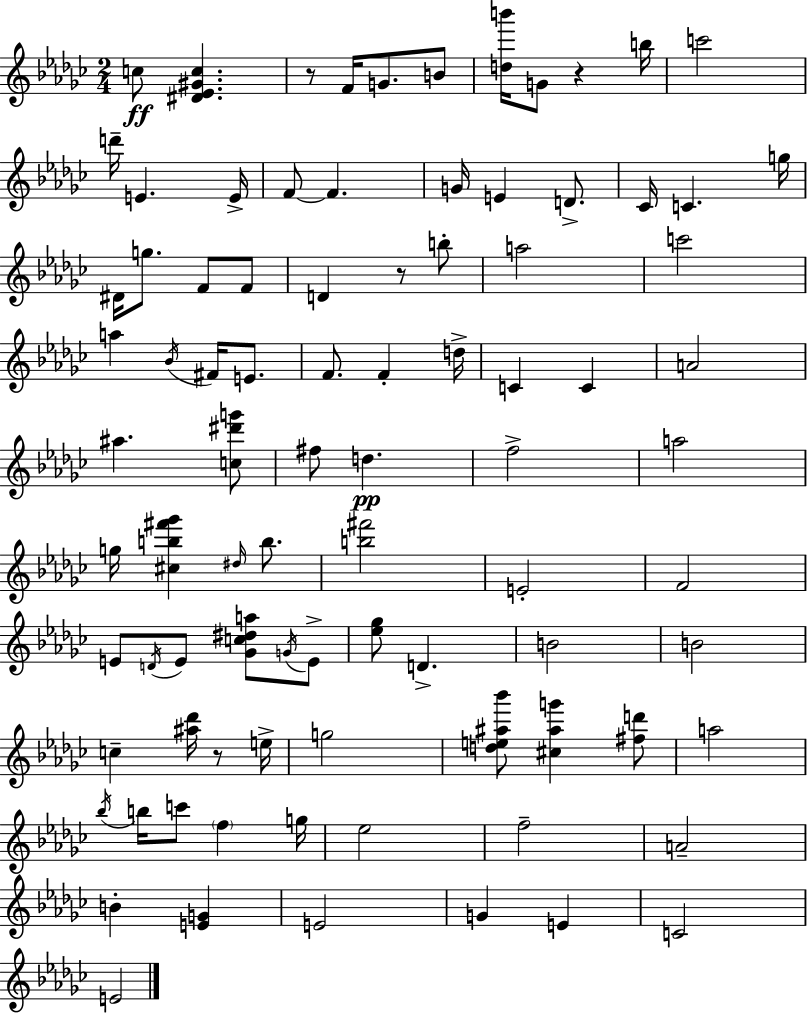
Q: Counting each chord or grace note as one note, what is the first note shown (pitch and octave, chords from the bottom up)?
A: C5